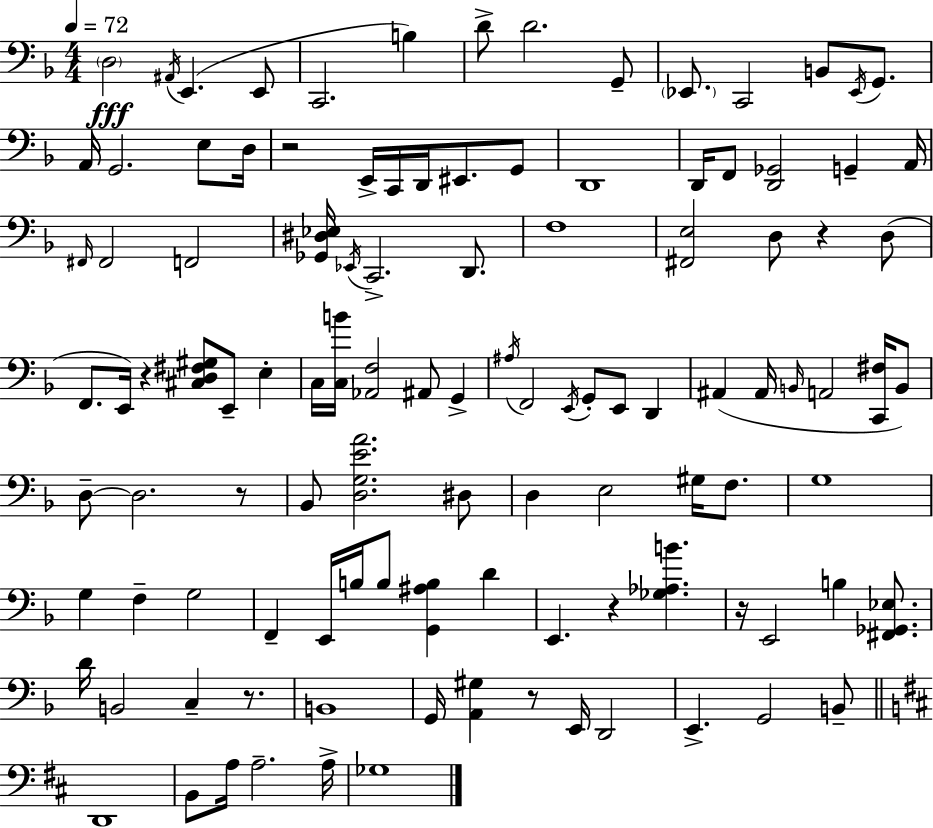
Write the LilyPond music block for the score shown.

{
  \clef bass
  \numericTimeSignature
  \time 4/4
  \key f \major
  \tempo 4 = 72
  \parenthesize d2\fff \acciaccatura { ais,16 } e,4.( e,8 | c,2. b4) | d'8-> d'2. g,8-- | \parenthesize ees,8. c,2 b,8 \acciaccatura { ees,16 } g,8. | \break a,16 g,2. e8 d16 | r2 e,16-> c,16 d,16 eis,8. g,8 | d,1 | d,16 f,8 <d, ges,>2 g,4-- a,16 | \break \grace { fis,16 } fis,2 f,2 | <ges, dis ees>16 \acciaccatura { ees,16 } c,2.-> d,8. | f1 | <fis, e>2 d8 r4 d8( | \break f,8. e,16) r4 <cis d fis gis>8 e,8-- e4-. | c16 <c b'>16 <aes, f>2 ais,8 g,4-> | \acciaccatura { ais16 } f,2 \acciaccatura { e,16 } g,8-. e,8 d,4 | ais,4( ais,16 \grace { b,16 } a,2 <c, fis>16 b,8) | \break d8--~ d2. r8 | bes,8 <d g e' a'>2. dis8 | d4 e2 gis16 f8. | g1 | \break g4 f4-- g2 | f,4-- e,16 b16 b8 <g, ais b>4 d'4 | e,4. r4 <ges aes b'>4. | r16 e,2 b4 <fis, ges, ees>8. | \break d'16 b,2 c4-- r8. | b,1 | g,16 <a, gis>4 r8 e,16 d,2 | e,4.-> g,2 b,8-- | \break \bar "||" \break \key b \minor d,1 | b,8 a16 a2.-- a16-> | ges1 | \bar "|."
}